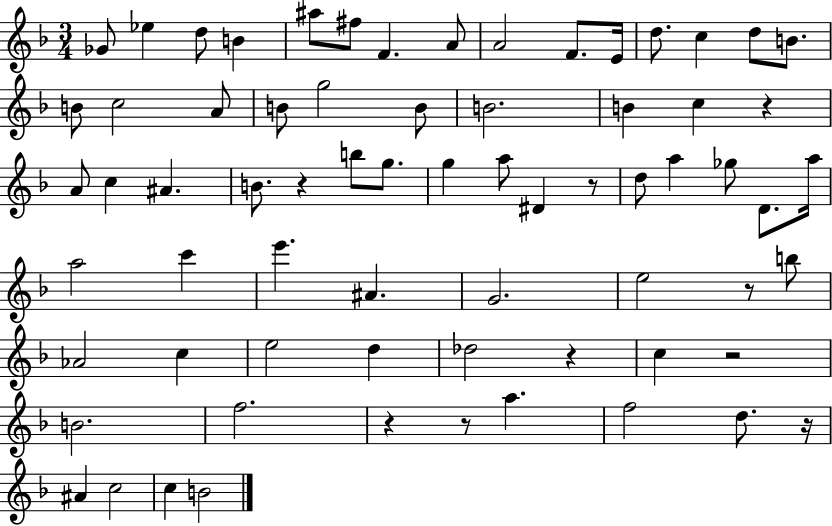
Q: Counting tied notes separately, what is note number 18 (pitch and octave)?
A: A4